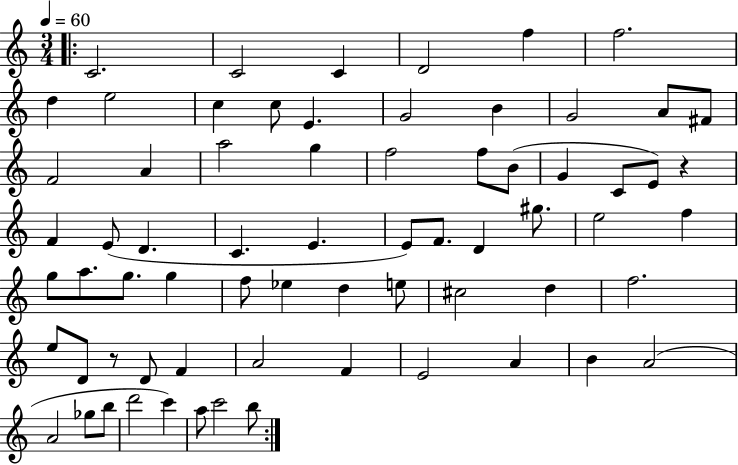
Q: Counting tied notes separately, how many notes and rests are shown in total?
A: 68